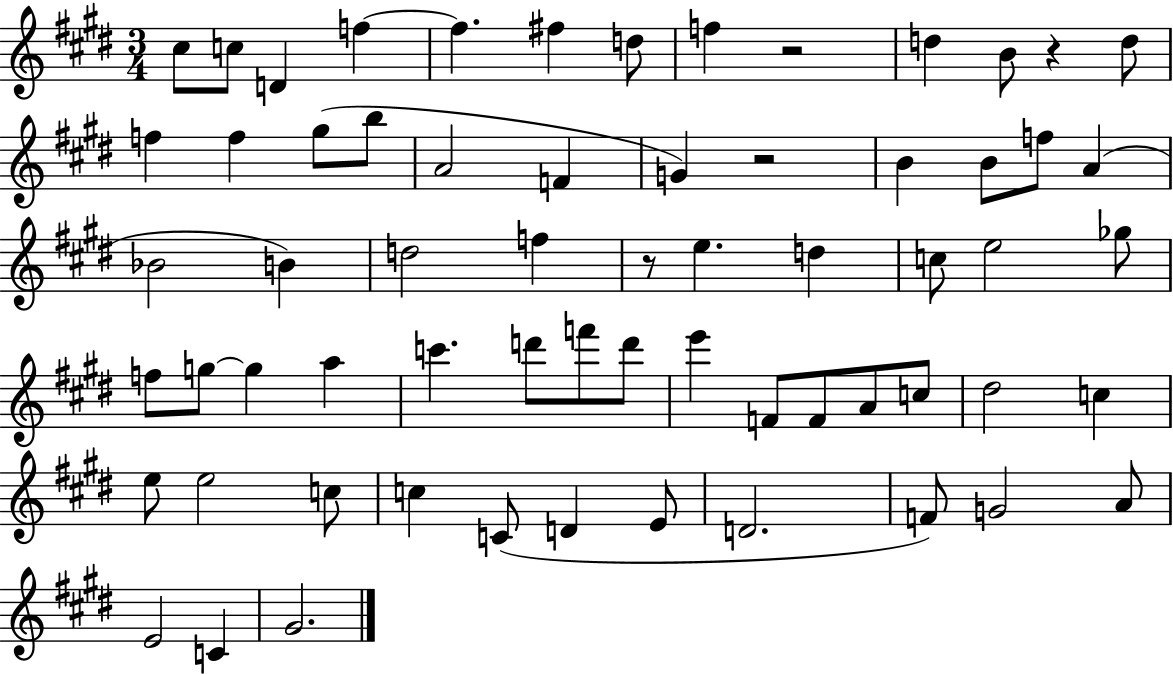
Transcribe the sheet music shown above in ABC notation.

X:1
T:
M:3/4
L:1/8
K:E
c =c =D2 =f2- | =f3 ^f2 =d | =f2 z4 | =d2 B z2 =d |
=f2 =f2 (g b | A4 =F2 | =G2) z4 | B2 B =f (A2 |
_B4 =B2) | =d4 =f2 | z e3 =d2 | =c e4 _g |
=f =g- =g2 a2 | =c'3 =d' =f' =d' | e'2 =F =F A =c | d4 =c2 |
e e4 =c | =c2 (=C =D2 E | =D6 | =F) =G4 A |
E4 =C2 | G6 |]